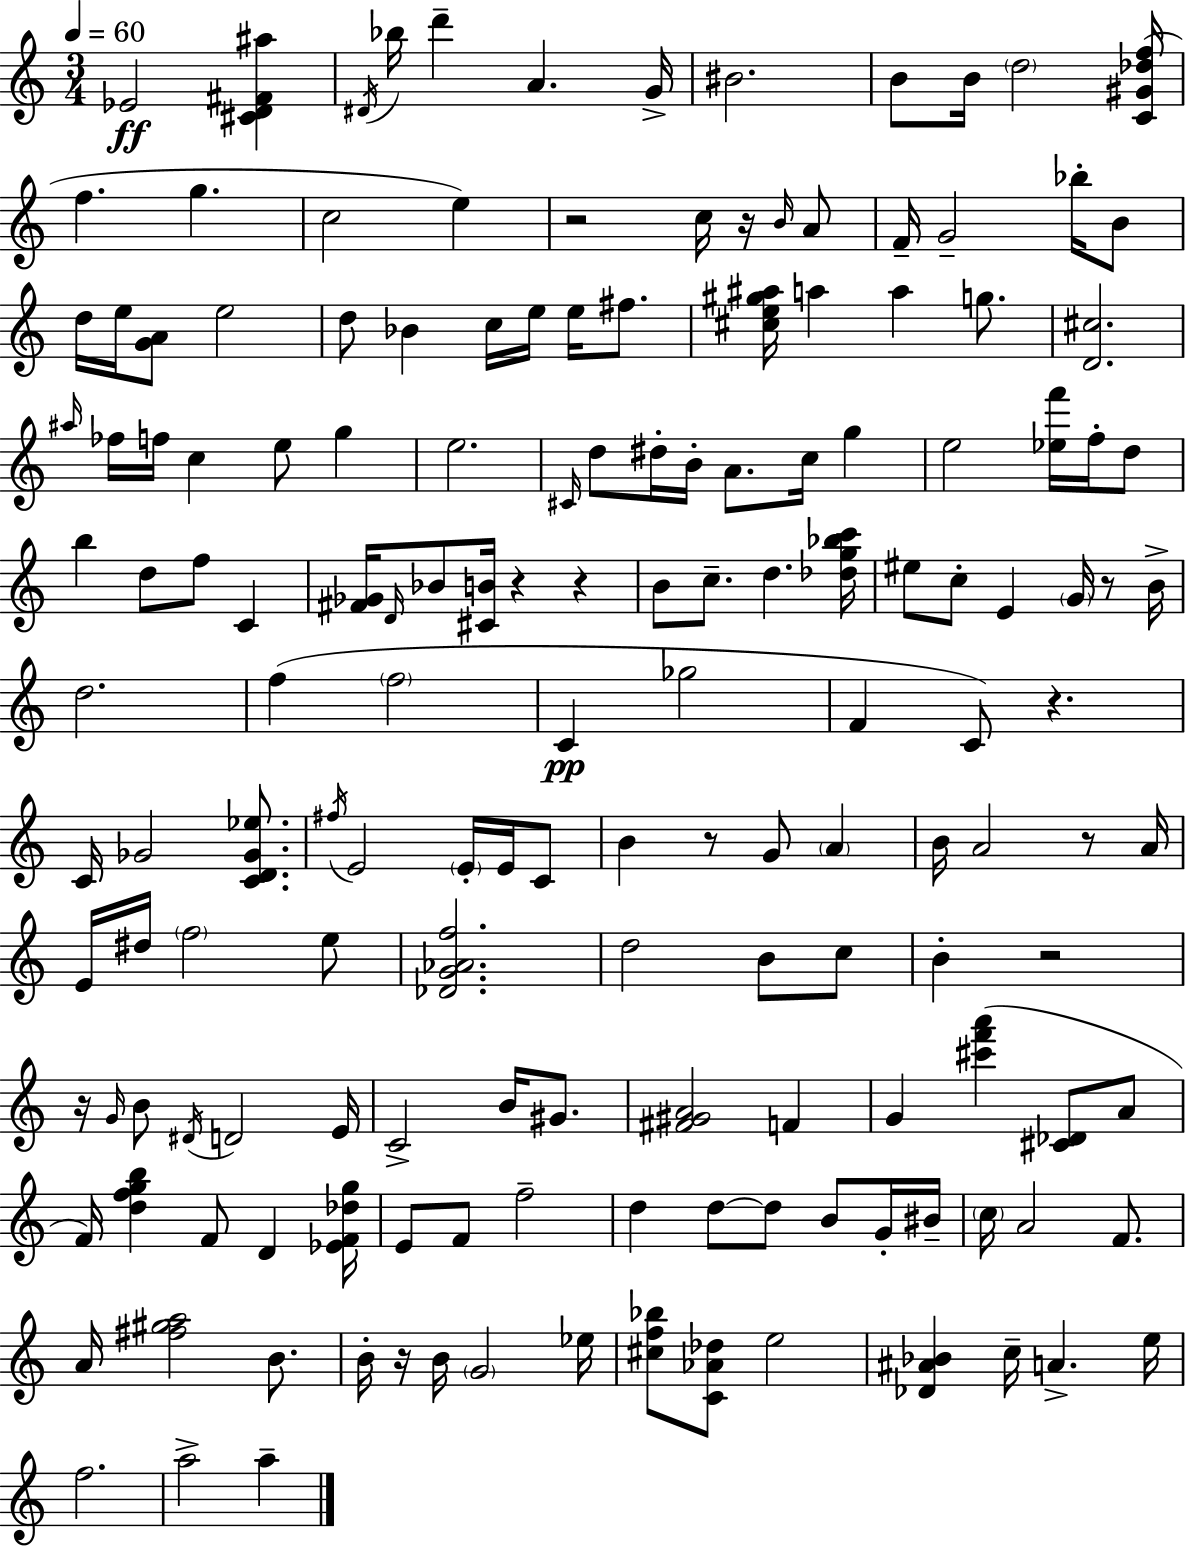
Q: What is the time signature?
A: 3/4